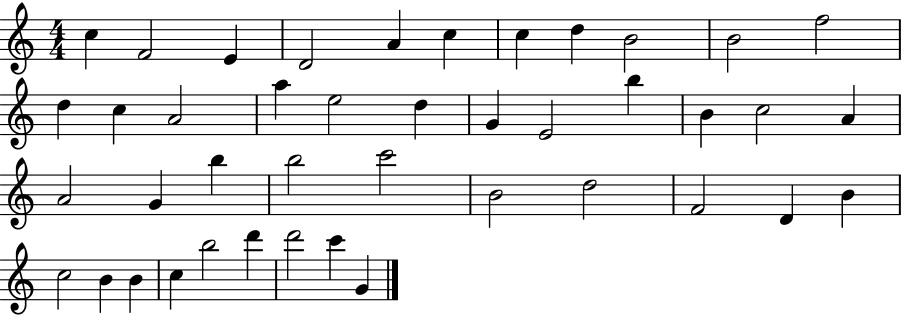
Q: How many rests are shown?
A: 0